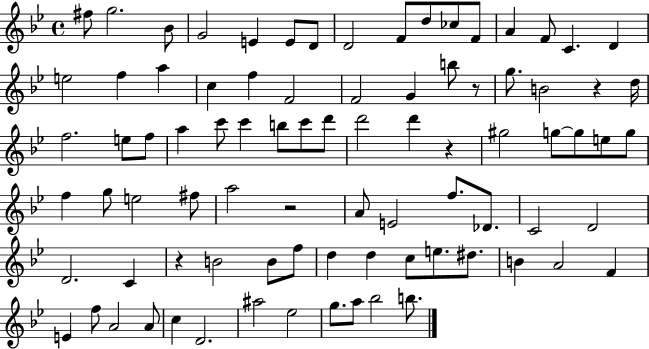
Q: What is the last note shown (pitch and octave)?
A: B5